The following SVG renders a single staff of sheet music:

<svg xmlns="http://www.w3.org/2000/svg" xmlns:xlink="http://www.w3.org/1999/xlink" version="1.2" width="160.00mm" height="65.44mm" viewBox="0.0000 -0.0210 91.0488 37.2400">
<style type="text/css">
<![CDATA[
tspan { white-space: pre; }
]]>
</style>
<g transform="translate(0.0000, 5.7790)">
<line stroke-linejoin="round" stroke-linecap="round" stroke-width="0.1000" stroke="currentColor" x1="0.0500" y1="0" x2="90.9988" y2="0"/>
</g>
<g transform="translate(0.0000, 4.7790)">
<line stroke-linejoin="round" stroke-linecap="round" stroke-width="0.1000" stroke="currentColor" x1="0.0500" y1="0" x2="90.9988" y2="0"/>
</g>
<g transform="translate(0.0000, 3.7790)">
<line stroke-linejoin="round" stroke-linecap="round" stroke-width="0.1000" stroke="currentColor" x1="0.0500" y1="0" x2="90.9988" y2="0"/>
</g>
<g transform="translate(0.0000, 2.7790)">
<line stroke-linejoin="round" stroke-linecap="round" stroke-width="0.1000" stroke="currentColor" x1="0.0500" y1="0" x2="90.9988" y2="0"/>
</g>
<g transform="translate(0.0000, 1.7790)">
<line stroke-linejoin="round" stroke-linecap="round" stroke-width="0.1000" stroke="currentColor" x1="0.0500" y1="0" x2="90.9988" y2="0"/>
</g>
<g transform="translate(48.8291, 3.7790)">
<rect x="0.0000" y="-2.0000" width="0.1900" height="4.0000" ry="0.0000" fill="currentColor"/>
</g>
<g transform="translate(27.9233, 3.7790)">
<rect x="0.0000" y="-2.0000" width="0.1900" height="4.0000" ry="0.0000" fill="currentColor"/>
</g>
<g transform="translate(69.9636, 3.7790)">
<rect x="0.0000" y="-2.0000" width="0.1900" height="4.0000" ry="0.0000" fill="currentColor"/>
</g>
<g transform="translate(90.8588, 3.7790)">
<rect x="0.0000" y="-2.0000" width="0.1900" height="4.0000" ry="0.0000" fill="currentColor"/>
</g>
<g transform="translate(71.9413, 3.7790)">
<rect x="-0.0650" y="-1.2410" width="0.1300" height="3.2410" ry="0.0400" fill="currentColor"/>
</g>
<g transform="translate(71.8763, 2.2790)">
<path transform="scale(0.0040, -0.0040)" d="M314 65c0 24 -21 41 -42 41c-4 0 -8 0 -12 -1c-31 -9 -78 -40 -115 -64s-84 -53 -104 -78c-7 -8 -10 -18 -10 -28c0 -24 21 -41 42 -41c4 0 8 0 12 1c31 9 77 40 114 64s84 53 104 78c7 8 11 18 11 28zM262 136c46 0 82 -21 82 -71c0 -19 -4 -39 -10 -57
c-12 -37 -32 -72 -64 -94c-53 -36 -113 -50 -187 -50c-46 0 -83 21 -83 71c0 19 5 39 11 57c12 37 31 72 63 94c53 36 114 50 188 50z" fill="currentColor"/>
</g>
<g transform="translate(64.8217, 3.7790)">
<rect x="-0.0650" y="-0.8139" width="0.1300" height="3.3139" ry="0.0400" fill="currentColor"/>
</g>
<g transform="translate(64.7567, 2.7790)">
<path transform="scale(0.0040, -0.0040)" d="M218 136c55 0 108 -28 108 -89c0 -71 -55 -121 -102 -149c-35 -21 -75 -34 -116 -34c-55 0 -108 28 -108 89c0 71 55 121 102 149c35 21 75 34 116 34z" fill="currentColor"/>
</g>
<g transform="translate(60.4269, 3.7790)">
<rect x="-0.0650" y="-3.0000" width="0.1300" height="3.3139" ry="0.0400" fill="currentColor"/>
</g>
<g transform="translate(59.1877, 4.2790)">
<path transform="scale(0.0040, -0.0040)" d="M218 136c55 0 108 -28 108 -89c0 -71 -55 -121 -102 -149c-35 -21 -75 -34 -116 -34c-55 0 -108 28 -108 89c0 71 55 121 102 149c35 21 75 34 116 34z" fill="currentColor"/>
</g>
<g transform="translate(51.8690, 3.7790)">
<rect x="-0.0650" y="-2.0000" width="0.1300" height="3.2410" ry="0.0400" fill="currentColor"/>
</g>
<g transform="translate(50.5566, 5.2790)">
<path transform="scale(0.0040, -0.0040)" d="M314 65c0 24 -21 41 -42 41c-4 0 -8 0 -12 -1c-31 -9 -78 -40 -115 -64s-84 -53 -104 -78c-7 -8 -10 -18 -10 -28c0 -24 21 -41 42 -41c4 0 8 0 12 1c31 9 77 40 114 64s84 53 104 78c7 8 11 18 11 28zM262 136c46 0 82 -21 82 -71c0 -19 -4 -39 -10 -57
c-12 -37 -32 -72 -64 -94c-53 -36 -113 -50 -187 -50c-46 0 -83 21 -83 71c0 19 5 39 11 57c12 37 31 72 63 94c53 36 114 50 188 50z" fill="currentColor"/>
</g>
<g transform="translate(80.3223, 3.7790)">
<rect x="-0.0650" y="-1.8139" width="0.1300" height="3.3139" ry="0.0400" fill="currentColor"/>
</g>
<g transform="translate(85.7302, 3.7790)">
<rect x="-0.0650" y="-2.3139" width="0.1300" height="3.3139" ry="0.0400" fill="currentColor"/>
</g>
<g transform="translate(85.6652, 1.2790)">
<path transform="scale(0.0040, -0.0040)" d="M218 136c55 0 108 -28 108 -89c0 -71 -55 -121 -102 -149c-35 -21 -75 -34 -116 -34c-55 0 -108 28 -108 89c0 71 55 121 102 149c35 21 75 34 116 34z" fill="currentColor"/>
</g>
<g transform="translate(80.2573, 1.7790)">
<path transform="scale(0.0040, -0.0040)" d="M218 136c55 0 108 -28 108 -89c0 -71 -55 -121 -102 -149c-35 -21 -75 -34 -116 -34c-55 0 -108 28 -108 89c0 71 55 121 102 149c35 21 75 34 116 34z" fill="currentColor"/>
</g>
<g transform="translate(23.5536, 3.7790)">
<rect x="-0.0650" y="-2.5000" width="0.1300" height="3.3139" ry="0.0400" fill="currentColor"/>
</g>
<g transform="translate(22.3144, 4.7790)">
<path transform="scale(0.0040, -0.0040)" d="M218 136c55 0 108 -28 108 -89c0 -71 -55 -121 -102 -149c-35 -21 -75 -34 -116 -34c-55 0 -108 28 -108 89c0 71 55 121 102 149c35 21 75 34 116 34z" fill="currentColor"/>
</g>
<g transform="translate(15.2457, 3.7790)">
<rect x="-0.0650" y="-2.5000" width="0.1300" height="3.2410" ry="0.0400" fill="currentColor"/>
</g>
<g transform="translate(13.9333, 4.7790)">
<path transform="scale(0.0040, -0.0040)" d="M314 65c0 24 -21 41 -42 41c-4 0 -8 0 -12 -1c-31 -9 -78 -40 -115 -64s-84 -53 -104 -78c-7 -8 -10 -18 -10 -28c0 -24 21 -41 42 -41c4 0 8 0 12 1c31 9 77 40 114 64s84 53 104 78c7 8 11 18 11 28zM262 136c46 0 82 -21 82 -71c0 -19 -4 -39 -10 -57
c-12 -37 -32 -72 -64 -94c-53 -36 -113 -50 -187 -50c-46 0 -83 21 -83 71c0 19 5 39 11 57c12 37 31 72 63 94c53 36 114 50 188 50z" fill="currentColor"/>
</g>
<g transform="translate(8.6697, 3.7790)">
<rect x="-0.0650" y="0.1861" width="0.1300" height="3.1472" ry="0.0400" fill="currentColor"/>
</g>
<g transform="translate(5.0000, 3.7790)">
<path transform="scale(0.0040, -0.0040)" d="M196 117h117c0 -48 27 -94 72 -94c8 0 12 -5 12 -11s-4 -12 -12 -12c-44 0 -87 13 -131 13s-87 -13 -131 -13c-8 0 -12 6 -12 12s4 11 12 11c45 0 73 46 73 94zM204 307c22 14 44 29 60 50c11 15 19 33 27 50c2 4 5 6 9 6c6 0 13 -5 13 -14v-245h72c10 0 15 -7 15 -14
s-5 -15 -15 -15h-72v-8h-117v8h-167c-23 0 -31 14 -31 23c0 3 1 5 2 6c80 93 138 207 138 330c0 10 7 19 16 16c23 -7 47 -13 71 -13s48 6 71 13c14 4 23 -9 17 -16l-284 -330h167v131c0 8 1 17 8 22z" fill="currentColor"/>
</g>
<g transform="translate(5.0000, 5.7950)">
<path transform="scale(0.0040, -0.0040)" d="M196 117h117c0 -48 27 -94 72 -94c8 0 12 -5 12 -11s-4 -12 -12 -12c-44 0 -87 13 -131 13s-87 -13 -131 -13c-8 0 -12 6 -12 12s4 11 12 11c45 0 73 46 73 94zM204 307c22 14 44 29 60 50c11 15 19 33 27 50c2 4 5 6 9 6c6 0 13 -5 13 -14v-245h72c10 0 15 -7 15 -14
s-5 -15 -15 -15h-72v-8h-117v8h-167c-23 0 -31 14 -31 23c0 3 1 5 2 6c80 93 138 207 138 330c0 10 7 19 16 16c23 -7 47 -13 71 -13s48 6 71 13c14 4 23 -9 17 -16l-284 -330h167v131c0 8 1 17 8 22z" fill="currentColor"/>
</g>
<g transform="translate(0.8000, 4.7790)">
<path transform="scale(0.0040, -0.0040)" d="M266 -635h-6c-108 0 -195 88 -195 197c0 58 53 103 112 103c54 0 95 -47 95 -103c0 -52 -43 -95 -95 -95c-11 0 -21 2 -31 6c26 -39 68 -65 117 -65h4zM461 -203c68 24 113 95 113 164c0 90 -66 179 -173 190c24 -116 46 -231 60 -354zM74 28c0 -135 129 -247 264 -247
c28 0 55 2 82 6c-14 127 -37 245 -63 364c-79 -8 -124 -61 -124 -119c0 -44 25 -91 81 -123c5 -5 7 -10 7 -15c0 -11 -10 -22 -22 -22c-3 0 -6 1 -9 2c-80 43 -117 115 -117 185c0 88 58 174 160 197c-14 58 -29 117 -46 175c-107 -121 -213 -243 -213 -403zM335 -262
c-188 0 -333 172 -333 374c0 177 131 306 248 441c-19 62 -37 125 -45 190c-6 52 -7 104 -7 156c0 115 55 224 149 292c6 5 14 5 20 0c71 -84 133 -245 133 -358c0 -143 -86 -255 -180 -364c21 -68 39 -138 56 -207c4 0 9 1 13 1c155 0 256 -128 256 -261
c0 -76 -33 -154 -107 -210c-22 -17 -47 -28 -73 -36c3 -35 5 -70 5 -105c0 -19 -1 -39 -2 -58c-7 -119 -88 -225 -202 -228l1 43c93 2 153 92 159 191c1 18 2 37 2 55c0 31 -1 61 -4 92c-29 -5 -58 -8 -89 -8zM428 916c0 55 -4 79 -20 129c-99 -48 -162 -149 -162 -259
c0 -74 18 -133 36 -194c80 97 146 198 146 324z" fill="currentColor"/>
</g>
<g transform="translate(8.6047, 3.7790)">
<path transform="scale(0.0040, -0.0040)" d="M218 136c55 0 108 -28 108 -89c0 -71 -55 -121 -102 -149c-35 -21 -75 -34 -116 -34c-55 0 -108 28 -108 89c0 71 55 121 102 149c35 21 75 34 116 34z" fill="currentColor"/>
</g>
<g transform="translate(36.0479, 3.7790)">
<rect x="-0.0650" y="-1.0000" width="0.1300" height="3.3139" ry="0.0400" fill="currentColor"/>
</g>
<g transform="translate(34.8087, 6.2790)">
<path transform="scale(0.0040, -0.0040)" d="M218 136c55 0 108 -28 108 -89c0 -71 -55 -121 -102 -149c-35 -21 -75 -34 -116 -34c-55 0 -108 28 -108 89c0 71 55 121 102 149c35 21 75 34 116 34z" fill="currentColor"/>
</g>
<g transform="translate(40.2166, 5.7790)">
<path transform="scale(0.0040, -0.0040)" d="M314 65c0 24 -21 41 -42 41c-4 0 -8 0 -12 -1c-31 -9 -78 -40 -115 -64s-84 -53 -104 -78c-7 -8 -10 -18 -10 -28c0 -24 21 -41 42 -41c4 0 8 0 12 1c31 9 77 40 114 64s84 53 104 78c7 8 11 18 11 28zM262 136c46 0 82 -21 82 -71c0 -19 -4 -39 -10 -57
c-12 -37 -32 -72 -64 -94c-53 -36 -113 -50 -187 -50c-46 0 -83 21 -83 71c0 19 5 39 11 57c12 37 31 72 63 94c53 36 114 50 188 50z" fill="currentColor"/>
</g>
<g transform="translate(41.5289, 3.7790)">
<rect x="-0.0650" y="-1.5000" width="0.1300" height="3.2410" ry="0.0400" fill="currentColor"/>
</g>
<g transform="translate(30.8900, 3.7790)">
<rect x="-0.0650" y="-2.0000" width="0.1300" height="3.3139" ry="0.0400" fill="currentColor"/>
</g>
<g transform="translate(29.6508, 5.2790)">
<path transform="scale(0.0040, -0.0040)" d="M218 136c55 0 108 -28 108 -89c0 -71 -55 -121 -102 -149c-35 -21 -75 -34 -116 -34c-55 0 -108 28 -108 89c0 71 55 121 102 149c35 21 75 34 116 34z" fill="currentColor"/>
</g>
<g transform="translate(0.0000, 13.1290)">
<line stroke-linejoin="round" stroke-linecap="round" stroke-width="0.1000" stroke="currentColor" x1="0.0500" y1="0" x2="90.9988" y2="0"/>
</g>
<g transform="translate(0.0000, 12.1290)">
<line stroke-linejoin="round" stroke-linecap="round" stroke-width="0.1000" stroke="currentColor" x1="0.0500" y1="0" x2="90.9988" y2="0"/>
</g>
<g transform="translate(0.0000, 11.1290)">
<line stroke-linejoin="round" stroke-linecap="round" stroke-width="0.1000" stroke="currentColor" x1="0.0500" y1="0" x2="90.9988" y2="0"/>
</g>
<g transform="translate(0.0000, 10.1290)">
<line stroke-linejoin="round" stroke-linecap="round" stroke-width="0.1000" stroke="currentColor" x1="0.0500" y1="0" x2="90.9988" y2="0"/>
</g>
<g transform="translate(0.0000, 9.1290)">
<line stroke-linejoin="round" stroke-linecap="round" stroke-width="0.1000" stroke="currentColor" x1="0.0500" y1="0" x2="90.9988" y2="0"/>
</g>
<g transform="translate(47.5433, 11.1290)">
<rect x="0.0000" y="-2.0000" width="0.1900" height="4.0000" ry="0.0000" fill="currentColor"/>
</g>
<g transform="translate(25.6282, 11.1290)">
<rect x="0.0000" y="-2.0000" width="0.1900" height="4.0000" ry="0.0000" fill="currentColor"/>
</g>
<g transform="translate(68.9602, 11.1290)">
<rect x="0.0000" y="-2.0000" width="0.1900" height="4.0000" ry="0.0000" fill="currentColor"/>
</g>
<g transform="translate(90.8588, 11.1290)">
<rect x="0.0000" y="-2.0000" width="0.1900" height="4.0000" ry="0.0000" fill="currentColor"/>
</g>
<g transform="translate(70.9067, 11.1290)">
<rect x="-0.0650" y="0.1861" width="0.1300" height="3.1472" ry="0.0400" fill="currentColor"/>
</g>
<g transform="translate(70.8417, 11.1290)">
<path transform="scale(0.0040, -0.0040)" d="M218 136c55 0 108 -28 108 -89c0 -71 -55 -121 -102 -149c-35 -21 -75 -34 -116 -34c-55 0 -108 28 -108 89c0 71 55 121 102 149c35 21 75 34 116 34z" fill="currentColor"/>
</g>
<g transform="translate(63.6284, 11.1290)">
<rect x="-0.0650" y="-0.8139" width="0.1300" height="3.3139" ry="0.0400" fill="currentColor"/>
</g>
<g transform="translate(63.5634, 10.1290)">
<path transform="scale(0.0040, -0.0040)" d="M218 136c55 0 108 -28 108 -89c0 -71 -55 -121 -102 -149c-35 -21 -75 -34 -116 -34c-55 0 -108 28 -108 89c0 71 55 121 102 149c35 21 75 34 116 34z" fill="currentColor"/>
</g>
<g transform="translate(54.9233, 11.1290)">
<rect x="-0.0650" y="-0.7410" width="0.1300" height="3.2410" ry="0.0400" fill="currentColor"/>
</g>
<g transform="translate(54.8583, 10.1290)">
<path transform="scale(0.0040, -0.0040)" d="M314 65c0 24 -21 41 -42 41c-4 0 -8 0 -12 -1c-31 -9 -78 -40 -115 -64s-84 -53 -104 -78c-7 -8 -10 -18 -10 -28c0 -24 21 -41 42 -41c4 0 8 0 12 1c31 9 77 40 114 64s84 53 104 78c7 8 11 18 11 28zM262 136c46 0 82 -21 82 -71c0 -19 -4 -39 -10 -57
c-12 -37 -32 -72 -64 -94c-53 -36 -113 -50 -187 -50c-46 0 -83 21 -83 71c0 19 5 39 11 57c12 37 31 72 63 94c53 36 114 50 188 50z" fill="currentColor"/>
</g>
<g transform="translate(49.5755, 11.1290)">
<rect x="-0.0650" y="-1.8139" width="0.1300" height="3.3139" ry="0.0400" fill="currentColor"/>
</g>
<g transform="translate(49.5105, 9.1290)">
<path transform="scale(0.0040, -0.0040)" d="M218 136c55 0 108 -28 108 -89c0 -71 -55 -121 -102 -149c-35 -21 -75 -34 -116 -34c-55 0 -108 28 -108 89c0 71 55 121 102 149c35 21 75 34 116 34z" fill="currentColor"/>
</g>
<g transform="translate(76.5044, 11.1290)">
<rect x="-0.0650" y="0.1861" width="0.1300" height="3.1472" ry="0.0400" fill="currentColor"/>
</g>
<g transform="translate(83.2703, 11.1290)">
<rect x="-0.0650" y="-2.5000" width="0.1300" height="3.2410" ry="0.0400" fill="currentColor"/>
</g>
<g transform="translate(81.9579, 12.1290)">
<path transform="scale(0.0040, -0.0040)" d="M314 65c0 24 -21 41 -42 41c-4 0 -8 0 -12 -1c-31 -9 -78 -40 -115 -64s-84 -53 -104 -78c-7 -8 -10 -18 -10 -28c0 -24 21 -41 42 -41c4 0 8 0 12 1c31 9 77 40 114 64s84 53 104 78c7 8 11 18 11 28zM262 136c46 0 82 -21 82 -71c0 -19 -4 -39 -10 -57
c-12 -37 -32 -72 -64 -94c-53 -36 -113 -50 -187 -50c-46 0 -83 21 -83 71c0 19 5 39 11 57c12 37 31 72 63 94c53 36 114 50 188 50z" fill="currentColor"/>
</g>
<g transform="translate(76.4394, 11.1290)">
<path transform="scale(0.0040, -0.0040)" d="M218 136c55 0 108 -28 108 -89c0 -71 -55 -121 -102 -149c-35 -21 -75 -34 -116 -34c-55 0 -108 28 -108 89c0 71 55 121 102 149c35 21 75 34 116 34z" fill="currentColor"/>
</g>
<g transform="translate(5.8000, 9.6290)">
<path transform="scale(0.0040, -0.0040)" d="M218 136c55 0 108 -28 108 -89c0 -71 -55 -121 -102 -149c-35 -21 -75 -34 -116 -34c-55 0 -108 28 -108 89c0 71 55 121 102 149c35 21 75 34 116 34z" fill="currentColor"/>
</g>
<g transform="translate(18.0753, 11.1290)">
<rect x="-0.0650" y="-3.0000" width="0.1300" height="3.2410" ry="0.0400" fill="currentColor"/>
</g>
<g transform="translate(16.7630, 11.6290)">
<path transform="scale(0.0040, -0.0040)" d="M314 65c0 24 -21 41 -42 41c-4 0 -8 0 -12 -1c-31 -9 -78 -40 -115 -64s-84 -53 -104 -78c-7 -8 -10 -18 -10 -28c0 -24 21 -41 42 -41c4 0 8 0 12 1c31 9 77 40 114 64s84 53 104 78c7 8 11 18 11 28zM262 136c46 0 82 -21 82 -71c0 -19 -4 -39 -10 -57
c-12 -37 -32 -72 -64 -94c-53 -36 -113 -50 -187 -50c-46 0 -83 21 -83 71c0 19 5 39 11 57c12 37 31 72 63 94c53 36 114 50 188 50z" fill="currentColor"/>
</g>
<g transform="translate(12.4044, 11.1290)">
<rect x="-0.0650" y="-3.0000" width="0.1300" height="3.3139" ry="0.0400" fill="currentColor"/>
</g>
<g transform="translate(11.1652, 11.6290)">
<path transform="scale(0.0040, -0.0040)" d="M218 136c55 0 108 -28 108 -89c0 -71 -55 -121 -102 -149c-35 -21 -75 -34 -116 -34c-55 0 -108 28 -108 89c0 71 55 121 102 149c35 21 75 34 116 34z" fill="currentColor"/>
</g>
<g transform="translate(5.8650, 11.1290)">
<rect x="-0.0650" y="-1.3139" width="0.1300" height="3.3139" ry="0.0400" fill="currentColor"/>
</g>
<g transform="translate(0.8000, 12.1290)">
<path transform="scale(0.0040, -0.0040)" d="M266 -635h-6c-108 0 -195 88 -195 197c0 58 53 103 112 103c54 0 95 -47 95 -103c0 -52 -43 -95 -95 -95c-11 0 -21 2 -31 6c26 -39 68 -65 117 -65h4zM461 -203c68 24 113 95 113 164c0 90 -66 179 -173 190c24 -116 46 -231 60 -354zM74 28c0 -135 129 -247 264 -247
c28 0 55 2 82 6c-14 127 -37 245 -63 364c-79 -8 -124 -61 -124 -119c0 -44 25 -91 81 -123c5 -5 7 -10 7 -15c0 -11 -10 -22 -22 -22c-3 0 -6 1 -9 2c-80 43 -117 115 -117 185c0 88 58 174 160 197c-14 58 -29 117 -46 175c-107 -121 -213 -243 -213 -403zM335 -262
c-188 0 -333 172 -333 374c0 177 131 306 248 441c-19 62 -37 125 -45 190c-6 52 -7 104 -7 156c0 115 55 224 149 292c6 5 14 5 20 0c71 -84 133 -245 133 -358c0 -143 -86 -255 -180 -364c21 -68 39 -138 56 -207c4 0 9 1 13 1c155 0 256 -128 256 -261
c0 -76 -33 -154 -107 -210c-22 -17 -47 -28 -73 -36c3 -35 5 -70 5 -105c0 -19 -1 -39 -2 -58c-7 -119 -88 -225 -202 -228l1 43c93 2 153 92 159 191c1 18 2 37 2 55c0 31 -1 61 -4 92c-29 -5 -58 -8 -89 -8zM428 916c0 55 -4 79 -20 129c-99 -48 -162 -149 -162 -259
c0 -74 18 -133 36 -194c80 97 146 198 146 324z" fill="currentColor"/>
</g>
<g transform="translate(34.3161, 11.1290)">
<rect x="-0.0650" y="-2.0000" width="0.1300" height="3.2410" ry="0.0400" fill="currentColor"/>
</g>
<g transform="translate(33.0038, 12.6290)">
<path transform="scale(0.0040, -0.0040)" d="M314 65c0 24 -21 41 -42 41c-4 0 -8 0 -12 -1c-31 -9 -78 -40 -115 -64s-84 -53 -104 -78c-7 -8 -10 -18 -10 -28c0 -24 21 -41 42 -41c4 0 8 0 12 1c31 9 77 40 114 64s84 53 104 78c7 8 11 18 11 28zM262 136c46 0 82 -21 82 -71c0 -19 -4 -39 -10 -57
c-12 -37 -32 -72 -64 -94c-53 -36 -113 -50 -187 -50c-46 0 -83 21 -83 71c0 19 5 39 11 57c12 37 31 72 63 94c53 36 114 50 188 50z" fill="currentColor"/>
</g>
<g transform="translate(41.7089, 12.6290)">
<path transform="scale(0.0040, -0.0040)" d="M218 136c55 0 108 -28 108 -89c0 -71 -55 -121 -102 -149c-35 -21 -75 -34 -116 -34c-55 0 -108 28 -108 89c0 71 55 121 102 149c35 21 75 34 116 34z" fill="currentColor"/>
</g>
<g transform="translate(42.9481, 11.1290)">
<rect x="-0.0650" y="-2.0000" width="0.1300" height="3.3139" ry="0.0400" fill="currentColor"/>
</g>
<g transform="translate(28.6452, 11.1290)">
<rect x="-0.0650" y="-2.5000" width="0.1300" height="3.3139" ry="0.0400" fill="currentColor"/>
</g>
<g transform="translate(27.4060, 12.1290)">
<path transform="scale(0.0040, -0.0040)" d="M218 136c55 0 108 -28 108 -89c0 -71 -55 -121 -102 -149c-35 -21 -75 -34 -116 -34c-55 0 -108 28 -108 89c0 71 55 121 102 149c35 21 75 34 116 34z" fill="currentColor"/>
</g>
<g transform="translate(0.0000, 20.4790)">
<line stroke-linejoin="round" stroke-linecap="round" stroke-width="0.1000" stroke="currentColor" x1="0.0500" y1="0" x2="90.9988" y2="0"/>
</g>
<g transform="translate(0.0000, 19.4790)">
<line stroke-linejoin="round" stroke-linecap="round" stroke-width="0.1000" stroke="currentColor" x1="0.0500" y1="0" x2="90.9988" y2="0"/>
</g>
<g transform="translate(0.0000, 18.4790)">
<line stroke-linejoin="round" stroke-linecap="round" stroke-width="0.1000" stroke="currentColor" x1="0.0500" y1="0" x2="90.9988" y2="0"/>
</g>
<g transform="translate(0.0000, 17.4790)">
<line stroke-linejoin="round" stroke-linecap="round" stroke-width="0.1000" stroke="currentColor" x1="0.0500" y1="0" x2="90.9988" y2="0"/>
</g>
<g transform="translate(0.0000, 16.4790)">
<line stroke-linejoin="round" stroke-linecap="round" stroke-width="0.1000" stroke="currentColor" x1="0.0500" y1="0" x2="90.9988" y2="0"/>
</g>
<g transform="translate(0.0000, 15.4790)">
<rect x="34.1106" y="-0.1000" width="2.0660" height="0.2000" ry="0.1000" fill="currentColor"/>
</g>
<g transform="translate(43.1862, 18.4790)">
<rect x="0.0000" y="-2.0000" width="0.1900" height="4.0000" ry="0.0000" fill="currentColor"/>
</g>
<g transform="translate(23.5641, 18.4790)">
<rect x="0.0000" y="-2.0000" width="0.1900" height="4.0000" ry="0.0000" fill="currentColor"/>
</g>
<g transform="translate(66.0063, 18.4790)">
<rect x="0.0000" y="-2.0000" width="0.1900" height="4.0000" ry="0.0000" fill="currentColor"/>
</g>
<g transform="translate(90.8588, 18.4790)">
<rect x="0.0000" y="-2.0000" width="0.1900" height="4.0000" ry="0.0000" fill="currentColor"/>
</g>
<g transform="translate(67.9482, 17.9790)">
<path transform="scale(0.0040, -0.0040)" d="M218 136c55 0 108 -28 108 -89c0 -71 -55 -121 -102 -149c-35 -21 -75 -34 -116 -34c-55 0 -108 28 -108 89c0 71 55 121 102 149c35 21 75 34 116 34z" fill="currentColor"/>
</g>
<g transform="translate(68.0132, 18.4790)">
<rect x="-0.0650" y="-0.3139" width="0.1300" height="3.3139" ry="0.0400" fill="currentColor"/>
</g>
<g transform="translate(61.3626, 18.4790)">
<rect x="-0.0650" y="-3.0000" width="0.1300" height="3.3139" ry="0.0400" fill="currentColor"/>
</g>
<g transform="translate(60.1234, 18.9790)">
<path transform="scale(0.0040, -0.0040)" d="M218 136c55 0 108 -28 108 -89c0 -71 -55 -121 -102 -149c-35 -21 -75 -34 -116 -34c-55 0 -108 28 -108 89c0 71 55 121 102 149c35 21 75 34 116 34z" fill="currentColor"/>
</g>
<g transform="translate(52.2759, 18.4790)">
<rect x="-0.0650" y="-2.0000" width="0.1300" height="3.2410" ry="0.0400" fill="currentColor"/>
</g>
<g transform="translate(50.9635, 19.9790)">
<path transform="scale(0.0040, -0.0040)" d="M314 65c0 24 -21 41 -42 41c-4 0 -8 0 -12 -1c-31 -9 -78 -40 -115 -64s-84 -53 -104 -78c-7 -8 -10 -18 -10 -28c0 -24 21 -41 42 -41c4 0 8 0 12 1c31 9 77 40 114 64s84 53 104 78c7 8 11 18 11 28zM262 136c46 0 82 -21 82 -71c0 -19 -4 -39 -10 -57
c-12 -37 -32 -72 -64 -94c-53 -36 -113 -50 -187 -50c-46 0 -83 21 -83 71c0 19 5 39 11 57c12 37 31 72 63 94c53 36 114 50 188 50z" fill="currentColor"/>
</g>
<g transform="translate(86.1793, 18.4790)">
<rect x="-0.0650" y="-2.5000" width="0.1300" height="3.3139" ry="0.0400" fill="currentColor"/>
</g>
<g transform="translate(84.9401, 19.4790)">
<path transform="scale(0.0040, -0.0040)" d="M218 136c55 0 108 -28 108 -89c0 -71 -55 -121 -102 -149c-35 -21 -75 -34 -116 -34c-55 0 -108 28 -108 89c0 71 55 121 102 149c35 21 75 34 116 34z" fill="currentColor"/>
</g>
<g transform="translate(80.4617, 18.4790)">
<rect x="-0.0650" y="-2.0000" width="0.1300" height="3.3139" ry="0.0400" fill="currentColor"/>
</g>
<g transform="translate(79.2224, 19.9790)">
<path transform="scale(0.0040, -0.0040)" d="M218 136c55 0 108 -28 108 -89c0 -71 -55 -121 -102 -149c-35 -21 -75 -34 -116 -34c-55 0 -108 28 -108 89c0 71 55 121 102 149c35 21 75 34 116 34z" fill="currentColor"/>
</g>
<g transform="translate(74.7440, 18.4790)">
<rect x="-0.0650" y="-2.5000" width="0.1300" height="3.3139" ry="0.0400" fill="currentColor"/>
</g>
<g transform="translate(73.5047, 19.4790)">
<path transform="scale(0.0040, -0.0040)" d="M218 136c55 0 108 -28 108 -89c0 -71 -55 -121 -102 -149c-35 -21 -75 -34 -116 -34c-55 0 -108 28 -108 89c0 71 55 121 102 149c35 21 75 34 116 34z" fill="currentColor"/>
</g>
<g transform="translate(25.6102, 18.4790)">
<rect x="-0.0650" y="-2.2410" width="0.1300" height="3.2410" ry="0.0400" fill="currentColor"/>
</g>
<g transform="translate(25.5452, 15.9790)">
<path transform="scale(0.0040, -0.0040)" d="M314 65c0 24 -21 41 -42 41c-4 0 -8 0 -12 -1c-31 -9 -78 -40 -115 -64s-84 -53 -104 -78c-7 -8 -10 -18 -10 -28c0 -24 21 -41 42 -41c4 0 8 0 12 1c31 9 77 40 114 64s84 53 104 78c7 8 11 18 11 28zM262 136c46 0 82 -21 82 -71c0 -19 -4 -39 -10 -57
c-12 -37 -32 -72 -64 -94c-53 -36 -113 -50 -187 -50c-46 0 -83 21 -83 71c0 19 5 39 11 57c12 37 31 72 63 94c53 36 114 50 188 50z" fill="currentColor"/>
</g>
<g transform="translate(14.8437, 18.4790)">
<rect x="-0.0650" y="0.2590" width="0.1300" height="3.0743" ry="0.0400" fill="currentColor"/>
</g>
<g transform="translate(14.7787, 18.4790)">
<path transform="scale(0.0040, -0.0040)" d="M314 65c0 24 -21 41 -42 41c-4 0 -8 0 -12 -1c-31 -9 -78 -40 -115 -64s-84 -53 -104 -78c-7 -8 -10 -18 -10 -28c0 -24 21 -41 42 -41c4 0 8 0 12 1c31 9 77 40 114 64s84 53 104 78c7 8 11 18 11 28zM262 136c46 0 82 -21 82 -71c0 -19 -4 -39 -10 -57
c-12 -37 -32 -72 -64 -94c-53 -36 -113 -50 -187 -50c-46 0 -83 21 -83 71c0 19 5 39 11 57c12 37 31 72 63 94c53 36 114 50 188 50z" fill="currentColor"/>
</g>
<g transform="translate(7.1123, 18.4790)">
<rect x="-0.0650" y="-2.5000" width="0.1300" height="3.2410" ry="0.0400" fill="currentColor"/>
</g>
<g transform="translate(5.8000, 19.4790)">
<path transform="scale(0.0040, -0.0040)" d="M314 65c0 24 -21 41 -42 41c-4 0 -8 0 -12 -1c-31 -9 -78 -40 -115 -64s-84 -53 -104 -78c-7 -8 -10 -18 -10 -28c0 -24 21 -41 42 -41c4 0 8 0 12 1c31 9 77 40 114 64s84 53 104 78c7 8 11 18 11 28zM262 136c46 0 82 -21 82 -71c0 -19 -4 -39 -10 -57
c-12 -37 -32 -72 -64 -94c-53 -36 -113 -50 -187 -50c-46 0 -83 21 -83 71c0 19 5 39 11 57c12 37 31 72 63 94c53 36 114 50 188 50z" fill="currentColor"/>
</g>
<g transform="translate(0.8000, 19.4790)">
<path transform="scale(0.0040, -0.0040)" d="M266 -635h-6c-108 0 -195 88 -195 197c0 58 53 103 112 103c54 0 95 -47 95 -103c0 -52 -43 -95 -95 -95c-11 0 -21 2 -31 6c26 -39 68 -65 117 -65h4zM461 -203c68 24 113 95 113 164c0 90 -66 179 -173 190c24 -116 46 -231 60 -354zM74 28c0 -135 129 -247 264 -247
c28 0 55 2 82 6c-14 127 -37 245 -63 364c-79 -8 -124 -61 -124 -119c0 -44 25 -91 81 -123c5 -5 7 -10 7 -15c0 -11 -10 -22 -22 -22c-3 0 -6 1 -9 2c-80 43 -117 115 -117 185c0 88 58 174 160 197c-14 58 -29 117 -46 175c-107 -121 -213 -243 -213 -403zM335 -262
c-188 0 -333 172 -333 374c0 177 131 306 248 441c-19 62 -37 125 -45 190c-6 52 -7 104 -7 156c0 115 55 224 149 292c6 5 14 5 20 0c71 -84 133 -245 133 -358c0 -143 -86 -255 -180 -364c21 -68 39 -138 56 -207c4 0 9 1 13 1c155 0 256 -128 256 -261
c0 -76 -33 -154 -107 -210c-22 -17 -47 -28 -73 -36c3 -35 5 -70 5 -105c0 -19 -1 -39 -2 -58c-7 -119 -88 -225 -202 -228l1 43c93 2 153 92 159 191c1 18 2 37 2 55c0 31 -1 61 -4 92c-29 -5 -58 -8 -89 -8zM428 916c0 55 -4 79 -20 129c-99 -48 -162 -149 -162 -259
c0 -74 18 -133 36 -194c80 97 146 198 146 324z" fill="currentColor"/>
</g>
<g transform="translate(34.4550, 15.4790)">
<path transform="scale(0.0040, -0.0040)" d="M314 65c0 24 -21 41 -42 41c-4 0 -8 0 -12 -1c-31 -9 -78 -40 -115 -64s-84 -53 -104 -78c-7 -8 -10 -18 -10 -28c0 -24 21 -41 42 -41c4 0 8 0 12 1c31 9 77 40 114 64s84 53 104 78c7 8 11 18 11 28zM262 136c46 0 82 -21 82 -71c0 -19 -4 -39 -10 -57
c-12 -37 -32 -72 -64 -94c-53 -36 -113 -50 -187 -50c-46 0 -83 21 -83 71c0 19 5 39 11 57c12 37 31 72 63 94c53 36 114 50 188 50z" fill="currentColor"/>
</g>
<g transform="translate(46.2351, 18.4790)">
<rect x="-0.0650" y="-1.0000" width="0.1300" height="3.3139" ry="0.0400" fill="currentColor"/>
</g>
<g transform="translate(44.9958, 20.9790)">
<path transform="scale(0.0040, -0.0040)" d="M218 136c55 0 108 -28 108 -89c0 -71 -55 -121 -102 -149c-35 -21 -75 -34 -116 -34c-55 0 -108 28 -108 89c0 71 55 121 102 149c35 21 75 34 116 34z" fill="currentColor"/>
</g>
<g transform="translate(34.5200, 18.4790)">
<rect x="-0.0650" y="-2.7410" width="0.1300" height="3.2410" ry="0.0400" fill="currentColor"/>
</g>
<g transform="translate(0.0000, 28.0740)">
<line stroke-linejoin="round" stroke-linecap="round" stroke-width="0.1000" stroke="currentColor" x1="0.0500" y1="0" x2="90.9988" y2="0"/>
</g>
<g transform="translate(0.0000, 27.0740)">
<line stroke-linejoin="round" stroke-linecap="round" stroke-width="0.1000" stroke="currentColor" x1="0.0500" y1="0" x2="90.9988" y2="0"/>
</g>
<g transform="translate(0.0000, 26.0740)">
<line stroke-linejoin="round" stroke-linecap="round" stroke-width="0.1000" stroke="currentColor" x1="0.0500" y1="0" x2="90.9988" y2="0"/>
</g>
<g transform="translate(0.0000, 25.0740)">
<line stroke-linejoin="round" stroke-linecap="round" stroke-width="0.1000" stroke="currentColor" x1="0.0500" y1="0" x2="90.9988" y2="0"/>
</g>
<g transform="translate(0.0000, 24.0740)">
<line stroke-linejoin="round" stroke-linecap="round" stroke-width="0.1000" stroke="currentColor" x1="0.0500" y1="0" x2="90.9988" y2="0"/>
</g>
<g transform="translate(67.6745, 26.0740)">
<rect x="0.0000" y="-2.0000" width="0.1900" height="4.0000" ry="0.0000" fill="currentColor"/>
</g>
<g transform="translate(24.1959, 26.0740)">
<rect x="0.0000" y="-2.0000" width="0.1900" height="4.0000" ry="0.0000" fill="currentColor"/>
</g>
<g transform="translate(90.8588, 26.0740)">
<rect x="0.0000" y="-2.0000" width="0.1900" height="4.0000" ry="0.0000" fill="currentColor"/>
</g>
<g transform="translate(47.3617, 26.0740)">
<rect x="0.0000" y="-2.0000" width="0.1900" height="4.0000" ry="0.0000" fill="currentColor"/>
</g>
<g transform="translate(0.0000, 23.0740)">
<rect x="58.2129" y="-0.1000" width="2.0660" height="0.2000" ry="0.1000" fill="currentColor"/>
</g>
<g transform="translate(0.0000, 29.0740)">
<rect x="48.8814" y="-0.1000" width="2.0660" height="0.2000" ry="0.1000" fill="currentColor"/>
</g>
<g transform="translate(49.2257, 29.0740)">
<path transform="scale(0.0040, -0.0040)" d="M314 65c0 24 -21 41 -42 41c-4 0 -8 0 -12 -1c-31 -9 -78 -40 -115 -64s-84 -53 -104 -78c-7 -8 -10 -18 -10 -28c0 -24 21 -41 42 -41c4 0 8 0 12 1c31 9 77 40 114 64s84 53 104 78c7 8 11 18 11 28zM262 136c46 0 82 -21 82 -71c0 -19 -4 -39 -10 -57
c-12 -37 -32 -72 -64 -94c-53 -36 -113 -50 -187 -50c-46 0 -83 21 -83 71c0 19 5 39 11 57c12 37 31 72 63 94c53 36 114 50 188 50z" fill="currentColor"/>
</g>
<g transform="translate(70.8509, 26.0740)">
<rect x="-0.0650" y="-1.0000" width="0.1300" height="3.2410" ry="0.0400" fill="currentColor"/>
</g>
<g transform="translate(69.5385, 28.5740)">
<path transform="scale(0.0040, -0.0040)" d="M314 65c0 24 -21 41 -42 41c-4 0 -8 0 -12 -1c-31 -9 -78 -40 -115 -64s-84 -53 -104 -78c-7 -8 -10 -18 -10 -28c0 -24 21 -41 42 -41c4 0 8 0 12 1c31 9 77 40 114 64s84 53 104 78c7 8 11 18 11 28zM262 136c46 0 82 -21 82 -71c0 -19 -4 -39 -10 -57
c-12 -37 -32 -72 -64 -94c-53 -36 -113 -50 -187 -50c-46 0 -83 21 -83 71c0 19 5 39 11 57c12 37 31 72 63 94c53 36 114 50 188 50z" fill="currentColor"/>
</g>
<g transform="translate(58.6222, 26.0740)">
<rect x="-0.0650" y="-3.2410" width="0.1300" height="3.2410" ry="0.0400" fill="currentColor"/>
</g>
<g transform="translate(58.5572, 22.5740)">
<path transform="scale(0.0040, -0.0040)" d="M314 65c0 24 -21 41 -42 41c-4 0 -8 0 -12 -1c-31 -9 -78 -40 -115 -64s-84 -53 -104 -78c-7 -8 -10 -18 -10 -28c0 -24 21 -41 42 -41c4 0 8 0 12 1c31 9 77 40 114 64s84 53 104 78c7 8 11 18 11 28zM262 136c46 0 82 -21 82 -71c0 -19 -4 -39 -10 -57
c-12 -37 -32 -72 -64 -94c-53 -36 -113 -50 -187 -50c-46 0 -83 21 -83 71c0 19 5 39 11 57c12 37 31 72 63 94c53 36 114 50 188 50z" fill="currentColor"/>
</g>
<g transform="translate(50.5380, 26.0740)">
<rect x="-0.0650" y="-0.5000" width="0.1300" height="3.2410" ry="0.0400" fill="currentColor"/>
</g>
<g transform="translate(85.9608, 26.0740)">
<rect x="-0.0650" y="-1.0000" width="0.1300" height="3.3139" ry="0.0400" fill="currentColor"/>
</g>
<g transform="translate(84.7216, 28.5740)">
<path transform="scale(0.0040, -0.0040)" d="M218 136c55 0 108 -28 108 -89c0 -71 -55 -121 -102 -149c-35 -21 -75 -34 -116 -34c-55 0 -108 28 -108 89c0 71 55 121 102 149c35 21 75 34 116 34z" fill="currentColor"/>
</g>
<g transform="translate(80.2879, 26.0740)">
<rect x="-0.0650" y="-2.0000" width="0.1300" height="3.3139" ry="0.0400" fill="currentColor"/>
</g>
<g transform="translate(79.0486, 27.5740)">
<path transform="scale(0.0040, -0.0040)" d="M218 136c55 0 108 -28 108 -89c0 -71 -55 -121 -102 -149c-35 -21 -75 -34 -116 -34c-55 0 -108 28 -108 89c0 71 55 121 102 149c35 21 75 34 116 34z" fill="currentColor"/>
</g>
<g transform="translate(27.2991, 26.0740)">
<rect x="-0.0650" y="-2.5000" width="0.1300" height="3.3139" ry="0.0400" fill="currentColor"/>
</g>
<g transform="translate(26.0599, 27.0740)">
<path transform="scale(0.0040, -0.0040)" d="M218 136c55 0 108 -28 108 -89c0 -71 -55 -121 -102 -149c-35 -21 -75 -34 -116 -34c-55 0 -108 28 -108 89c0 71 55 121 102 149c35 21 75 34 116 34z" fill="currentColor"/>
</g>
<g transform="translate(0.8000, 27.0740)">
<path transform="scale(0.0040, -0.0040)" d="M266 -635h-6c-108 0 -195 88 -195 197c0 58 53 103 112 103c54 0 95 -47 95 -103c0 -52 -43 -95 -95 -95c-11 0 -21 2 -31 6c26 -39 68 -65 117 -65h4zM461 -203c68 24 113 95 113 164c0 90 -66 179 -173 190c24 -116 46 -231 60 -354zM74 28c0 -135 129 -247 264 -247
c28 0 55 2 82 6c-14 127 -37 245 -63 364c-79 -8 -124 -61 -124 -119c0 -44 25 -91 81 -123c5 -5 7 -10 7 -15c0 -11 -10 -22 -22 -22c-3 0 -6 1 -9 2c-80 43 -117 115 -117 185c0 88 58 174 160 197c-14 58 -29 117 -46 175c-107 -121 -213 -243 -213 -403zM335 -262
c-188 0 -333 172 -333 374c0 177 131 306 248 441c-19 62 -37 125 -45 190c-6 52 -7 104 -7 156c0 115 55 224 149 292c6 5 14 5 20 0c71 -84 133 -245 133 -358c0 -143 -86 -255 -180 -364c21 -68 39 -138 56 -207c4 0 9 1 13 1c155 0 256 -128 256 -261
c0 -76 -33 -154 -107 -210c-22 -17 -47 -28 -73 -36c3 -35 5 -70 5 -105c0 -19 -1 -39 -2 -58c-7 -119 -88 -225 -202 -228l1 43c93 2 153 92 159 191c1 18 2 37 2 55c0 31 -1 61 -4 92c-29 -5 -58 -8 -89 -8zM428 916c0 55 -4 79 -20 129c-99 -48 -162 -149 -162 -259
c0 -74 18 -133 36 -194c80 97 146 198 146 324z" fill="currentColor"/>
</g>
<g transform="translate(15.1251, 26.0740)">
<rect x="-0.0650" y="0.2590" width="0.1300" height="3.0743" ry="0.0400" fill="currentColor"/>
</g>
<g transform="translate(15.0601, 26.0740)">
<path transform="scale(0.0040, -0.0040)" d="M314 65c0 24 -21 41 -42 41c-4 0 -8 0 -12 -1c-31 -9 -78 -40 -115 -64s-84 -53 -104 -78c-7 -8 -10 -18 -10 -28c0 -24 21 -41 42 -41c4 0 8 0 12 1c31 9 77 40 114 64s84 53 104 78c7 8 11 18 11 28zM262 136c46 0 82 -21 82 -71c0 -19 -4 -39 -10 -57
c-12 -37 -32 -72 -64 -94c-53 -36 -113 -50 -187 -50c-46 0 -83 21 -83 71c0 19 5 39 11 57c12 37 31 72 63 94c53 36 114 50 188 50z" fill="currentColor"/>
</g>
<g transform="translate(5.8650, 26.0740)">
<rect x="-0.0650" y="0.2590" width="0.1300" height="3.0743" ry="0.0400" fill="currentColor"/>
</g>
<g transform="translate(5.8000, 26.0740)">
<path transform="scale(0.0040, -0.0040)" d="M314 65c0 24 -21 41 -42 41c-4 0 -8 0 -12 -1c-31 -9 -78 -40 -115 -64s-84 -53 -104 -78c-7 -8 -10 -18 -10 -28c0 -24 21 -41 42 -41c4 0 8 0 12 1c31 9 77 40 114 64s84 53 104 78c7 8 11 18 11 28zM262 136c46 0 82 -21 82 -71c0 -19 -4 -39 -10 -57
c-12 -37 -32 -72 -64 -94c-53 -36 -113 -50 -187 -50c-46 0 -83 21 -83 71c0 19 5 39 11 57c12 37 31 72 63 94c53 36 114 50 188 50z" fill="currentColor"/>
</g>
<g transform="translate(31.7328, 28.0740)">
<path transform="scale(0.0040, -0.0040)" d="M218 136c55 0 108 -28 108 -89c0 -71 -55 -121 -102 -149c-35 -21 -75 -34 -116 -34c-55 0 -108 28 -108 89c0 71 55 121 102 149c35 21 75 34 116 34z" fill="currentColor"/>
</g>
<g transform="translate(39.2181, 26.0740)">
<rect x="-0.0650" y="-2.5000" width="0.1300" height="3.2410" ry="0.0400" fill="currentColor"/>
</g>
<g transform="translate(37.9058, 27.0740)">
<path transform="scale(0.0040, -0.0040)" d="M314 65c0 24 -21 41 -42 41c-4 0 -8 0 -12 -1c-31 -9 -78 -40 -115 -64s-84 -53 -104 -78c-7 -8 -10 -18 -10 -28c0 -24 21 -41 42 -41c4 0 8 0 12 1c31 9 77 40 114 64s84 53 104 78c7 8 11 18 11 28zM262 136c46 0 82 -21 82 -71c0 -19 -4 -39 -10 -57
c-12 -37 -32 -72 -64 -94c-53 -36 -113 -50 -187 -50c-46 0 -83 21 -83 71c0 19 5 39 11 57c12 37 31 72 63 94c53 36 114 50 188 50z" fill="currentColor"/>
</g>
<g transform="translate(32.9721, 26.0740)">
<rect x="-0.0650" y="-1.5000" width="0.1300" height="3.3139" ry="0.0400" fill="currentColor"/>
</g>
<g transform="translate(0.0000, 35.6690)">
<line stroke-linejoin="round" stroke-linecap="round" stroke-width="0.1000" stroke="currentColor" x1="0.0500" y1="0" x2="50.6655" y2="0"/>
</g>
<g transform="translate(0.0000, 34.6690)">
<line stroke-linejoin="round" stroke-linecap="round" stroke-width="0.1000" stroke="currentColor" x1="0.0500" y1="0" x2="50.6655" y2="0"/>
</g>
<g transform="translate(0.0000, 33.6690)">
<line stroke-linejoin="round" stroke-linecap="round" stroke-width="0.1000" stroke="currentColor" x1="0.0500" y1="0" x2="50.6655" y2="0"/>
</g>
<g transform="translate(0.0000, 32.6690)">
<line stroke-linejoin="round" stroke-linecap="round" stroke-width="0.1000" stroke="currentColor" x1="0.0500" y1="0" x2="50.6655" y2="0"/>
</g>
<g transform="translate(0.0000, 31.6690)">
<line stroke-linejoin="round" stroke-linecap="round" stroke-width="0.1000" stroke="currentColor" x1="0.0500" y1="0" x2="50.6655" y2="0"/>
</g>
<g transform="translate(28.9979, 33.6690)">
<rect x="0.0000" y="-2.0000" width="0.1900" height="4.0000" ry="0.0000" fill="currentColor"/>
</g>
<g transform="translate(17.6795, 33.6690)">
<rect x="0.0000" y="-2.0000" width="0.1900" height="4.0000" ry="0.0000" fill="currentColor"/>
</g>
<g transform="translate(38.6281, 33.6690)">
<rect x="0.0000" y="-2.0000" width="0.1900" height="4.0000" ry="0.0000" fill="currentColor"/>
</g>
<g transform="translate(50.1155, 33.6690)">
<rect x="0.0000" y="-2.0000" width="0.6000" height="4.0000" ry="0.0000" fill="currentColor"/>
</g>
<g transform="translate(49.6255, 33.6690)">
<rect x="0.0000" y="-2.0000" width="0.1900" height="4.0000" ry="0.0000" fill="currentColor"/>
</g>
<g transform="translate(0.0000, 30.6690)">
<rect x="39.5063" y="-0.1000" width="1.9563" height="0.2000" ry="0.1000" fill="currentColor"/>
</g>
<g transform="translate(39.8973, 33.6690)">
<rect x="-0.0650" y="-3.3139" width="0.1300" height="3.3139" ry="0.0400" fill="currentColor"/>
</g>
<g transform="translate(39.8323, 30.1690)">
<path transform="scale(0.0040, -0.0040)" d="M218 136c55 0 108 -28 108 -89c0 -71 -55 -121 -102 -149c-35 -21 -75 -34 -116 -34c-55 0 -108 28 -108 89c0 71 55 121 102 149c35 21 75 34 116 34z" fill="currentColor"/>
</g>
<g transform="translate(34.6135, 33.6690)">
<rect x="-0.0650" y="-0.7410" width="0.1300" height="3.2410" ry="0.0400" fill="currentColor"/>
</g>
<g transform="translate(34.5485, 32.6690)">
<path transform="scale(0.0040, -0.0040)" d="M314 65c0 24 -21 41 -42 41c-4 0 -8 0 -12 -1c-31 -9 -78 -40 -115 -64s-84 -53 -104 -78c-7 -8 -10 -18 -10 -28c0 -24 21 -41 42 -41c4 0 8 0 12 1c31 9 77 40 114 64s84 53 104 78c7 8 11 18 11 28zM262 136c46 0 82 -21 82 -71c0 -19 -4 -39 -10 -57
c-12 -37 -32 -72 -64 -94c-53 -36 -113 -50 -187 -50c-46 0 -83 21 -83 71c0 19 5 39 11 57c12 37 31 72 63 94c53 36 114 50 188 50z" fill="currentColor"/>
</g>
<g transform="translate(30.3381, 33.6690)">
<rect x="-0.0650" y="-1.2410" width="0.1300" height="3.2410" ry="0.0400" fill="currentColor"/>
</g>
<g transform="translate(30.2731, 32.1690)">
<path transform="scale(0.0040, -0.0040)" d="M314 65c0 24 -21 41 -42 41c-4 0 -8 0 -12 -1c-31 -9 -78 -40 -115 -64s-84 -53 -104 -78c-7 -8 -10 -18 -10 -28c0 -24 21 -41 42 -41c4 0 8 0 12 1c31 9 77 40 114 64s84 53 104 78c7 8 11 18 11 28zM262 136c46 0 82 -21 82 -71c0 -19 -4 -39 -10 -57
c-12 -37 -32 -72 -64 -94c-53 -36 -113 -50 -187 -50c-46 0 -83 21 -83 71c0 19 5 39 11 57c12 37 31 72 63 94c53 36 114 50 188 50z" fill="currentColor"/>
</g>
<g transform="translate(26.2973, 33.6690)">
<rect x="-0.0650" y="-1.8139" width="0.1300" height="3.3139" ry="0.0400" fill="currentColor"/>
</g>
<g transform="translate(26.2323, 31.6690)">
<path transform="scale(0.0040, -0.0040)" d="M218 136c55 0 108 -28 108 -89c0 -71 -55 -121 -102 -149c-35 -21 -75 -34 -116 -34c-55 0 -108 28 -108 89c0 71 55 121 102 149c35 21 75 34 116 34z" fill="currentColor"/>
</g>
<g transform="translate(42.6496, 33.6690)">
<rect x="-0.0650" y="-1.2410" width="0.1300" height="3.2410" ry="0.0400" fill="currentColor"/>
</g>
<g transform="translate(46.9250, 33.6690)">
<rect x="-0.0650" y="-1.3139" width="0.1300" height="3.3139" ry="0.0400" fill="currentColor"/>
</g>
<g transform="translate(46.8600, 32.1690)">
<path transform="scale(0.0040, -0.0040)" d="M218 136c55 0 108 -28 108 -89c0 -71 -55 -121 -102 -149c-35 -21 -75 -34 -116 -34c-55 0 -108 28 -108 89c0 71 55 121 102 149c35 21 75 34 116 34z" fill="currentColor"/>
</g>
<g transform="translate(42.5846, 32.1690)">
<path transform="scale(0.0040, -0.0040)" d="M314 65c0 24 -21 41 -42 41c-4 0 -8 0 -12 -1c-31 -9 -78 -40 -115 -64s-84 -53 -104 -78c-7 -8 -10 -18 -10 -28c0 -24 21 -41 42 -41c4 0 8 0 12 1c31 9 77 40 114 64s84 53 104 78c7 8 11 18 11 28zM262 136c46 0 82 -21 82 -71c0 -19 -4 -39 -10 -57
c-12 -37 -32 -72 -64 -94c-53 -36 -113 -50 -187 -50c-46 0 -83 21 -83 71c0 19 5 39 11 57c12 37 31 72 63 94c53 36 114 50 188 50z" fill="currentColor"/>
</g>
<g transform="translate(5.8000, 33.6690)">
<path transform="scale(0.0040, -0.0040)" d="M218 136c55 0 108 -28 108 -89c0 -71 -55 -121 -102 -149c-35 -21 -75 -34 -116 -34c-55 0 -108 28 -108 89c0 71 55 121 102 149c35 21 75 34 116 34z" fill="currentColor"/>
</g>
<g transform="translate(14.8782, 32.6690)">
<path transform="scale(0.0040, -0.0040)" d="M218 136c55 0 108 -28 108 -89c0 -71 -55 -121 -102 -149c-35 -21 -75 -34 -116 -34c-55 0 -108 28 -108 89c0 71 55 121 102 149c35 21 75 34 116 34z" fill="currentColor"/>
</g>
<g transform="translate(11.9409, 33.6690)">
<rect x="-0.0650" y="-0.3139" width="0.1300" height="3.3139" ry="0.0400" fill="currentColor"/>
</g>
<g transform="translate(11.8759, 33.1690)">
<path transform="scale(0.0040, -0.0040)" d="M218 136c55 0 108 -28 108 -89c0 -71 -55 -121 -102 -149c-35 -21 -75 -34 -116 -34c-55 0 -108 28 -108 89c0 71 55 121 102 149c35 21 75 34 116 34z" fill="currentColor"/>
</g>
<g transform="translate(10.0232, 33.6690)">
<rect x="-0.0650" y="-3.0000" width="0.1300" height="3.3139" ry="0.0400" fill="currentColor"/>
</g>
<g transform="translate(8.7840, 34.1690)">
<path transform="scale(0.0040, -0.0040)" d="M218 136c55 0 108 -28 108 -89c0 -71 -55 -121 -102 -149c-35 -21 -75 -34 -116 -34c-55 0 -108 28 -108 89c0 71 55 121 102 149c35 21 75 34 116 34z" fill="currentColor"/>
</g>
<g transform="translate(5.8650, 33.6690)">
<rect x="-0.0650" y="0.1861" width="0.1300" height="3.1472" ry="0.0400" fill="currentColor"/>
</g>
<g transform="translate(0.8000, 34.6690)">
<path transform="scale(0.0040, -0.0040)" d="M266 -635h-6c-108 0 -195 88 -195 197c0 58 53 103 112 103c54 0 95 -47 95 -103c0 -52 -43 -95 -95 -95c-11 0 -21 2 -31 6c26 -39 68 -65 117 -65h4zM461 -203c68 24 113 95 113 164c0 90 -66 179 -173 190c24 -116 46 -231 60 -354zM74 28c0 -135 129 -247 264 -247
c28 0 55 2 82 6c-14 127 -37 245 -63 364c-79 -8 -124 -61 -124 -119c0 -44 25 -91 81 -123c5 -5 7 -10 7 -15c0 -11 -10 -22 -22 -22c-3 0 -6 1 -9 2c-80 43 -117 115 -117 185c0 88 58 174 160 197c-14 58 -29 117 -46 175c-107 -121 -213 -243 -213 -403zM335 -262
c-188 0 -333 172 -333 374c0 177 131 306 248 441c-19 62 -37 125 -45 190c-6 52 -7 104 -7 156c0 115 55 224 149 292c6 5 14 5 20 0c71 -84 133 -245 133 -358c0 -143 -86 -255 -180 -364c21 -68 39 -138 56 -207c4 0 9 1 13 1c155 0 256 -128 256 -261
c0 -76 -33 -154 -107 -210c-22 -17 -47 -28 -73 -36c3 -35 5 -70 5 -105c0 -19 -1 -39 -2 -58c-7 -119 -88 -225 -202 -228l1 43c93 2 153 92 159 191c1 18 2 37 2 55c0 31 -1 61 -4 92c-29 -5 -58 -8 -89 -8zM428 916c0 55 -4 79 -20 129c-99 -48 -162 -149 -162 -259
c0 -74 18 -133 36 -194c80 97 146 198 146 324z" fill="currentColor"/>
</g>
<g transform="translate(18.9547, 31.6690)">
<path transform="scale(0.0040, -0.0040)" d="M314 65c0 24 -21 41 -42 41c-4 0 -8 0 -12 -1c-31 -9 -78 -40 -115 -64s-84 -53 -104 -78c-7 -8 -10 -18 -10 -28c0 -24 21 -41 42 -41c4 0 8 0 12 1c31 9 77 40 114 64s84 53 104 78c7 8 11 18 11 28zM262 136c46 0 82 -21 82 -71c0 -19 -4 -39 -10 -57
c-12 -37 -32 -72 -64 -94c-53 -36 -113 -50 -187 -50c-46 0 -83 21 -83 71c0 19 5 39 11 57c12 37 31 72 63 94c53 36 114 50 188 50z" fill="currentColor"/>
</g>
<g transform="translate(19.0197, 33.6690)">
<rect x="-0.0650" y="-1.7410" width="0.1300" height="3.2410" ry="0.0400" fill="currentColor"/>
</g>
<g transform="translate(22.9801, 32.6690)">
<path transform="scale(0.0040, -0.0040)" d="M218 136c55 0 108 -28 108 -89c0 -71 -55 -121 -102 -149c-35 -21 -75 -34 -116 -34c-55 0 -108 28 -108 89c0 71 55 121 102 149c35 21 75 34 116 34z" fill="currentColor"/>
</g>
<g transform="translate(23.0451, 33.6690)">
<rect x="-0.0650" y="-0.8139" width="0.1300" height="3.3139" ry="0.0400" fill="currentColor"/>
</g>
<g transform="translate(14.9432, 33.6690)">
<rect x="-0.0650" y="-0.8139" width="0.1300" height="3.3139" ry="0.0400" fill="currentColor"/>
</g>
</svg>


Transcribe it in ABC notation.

X:1
T:
M:4/4
L:1/8
K:C
B2 G4 G2 | F2 D2 E4 | F4 A2 d2 | e4 f2 g2 |
e2 A2 A4 | G2 F4 F2 | f2 d4 d2 | B2 B2 G4 |
G4 B4 | g4 a4 | D2 F4 A2 | c2 G2 F2 G2 |
B4 B4 | G2 E2 G4 | C4 b4 | D4 F2 D2 |
B2 A2 c2 d2 | f4 d2 f2 | e4 d4 | b2 e4 e2 |]